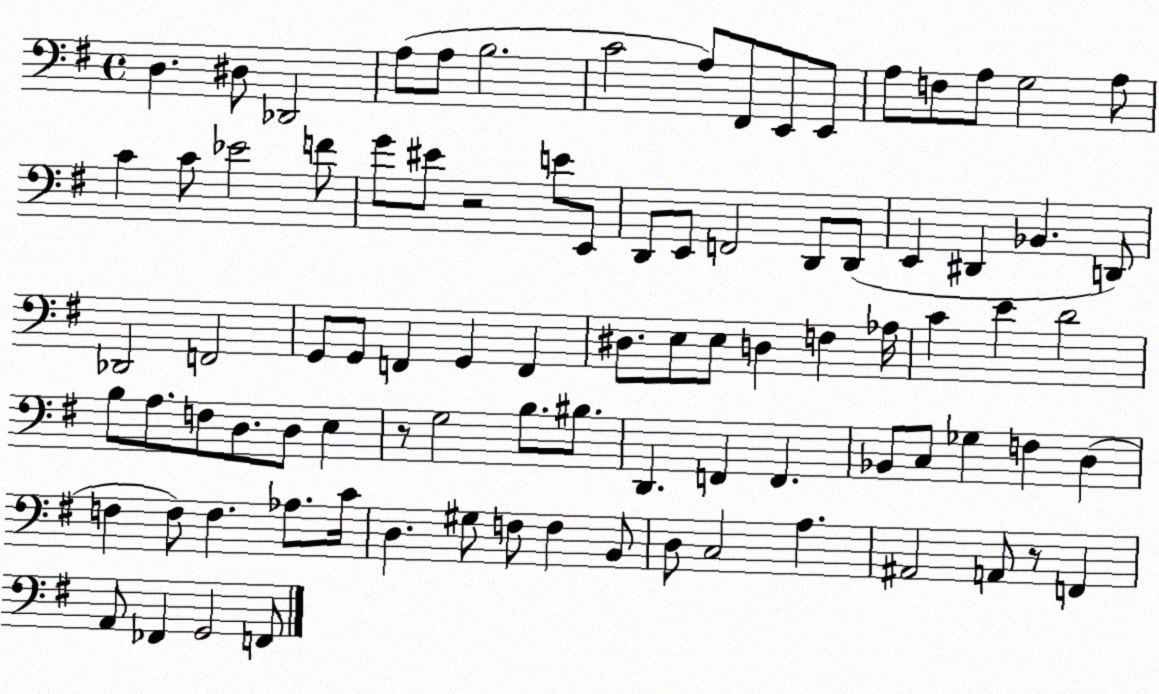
X:1
T:
M:C
L:1/8
K:G clef=bass
D,3 ^D, _D,,4 | (A, A, B,6 | C4 A,) F,, E,, E,, | A, =F, A, G,4 A, |
C2 C _E4 =F | G ^E z4 =E =E,, | D,, E,, =F,,4 D,, (D,, | E,,2 ^D,,2 _B,,3 =D,,) |
_D,,4 =F,,4 | G,, G,, =F,,2 G,,2 =F,,2 | ^D,3/2 E, E, =D,2 =F,2 _A,/2 | C2 E2 D4 |
B, A,3/2 =F, D,3/2 D, E,2 | z G,4 B,3/2 ^B,3/2 | D,,3 =F,,2 =F,,3 | _B,, C, _G,2 =F,2 (D,2 |
=F,2 =F,) =F,3 _A,3/2 C/2 | D,3 ^G, =F, =F,2 B,, | D, C,4 A,3 | ^A,,4 =A,, z =F,,2 |
A,, _F,,2 G,,4 =F,, |]